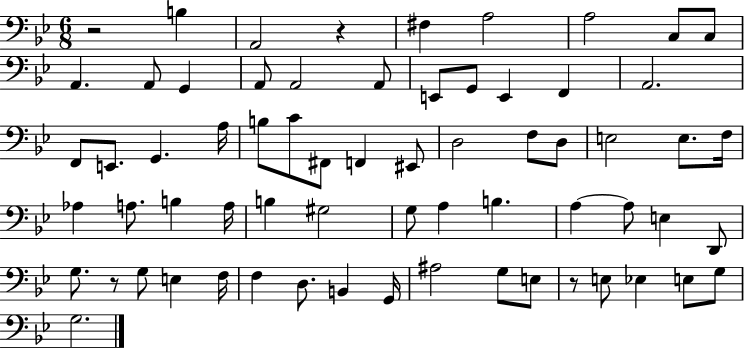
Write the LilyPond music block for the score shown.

{
  \clef bass
  \numericTimeSignature
  \time 6/8
  \key bes \major
  r2 b4 | a,2 r4 | fis4 a2 | a2 c8 c8 | \break a,4. a,8 g,4 | a,8 a,2 a,8 | e,8 g,8 e,4 f,4 | a,2. | \break f,8 e,8. g,4. a16 | b8 c'8 fis,8 f,4 eis,8 | d2 f8 d8 | e2 e8. f16 | \break aes4 a8. b4 a16 | b4 gis2 | g8 a4 b4. | a4~ a8 e4 d,8 | \break g8. r8 g8 e4 f16 | f4 d8. b,4 g,16 | ais2 g8 e8 | r8 e8 ees4 e8 g8 | \break g2. | \bar "|."
}